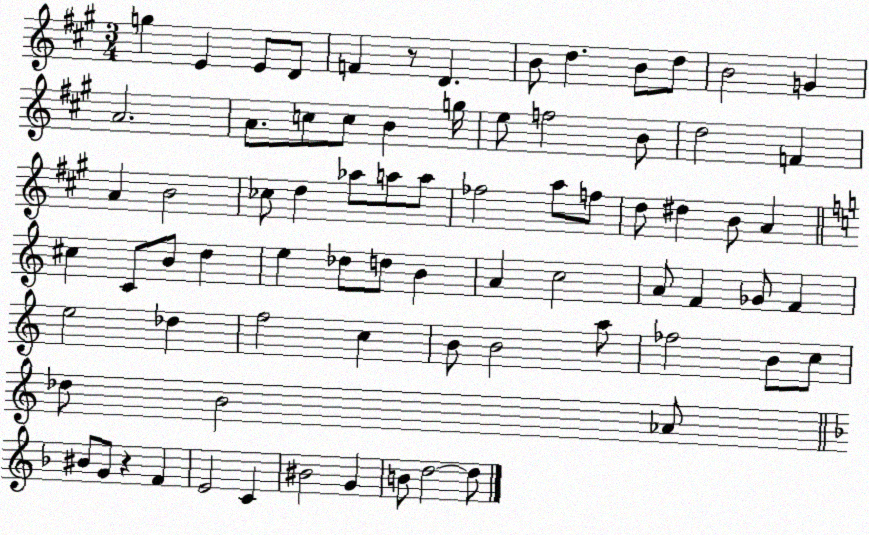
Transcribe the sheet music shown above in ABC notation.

X:1
T:
M:3/4
L:1/8
K:A
=g2 E2 E D | =F2 z D3 | B d3 B d | B4 =G2 |
A6 | A3/2 =c =c B2 =g/2 | e =f4 B | d4 =F2 |
A2 B4 | _c d2 _a =a =a | _f4 a =f | d ^d2 B A2 ||
K:C
^c2 =C B d2 | e2 _d =d B2 | A2 c4 | A F2 _G F2 |
e4 _d2 | f4 c2 | B B4 a | _f4 B c |
_d B4 _A ||
K:Dm
^B G z2 F2 | E4 C2 | ^B4 G2 | =B d4- d |]